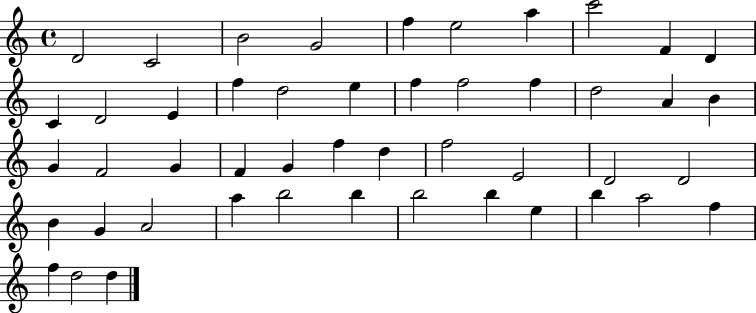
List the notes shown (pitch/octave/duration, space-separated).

D4/h C4/h B4/h G4/h F5/q E5/h A5/q C6/h F4/q D4/q C4/q D4/h E4/q F5/q D5/h E5/q F5/q F5/h F5/q D5/h A4/q B4/q G4/q F4/h G4/q F4/q G4/q F5/q D5/q F5/h E4/h D4/h D4/h B4/q G4/q A4/h A5/q B5/h B5/q B5/h B5/q E5/q B5/q A5/h F5/q F5/q D5/h D5/q